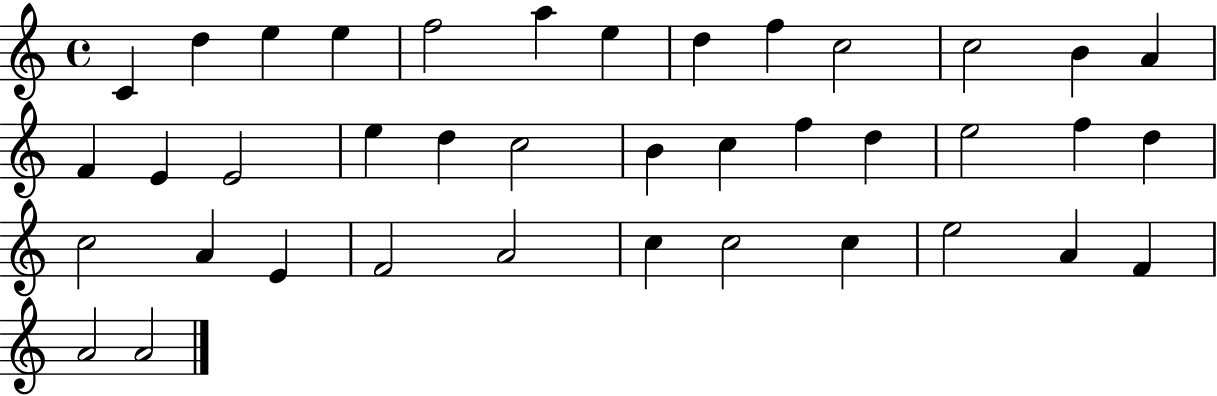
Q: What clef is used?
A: treble